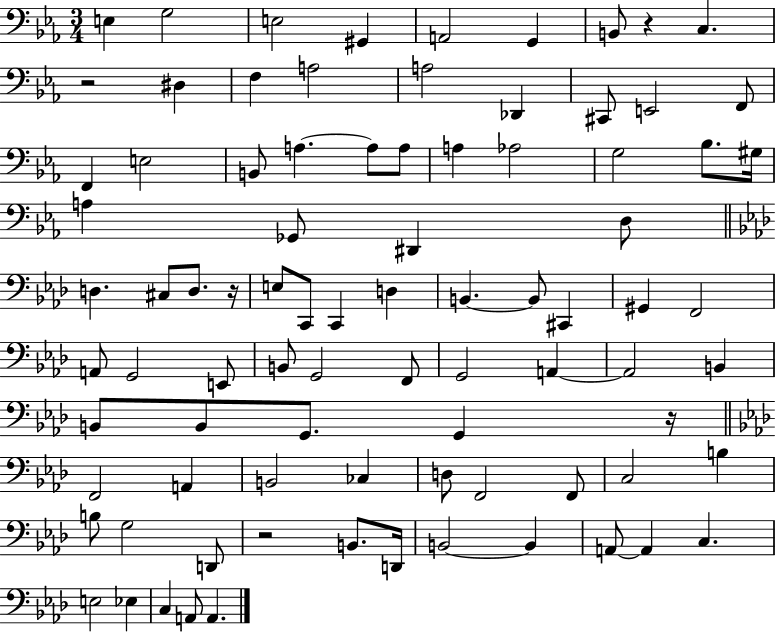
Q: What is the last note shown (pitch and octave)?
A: A2